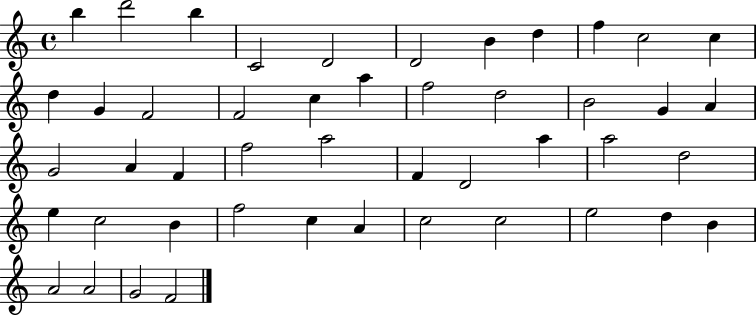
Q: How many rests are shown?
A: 0